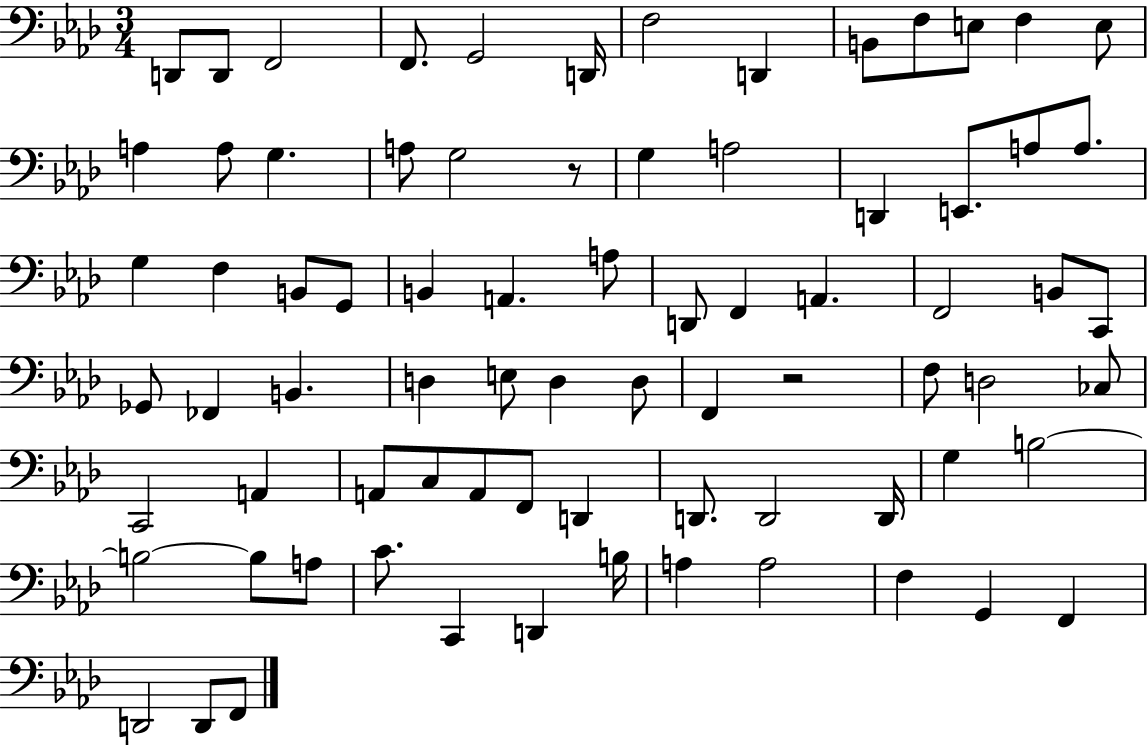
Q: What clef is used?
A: bass